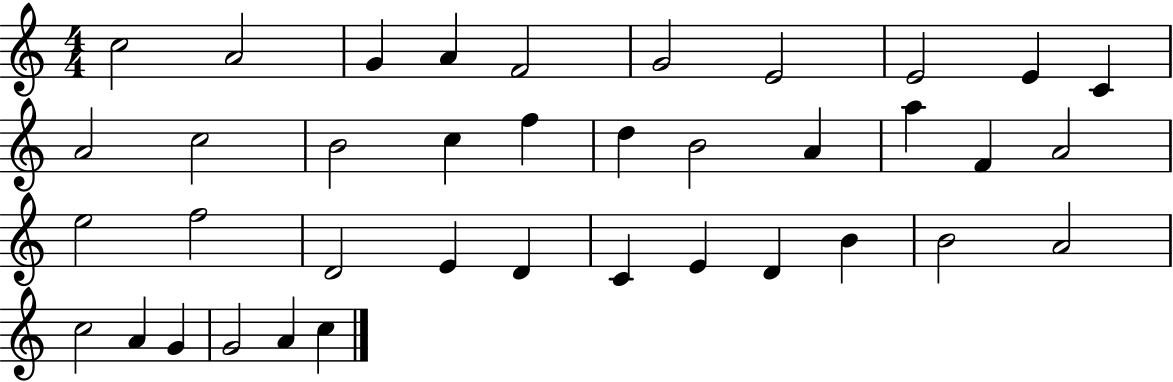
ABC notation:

X:1
T:
M:4/4
L:1/8
K:C
c4 A4 | G2 A2 F4 | G4 E4 | E4 E2 C2 |
A4 c4 | B4 c2 f2 | d2 B4 A2 | a2 F2 A4 |
e4 f4 | D4 E2 D2 | C2 E2 D2 B2 | B4 A4 |
c4 A2 G2 | G4 A2 c2 |]